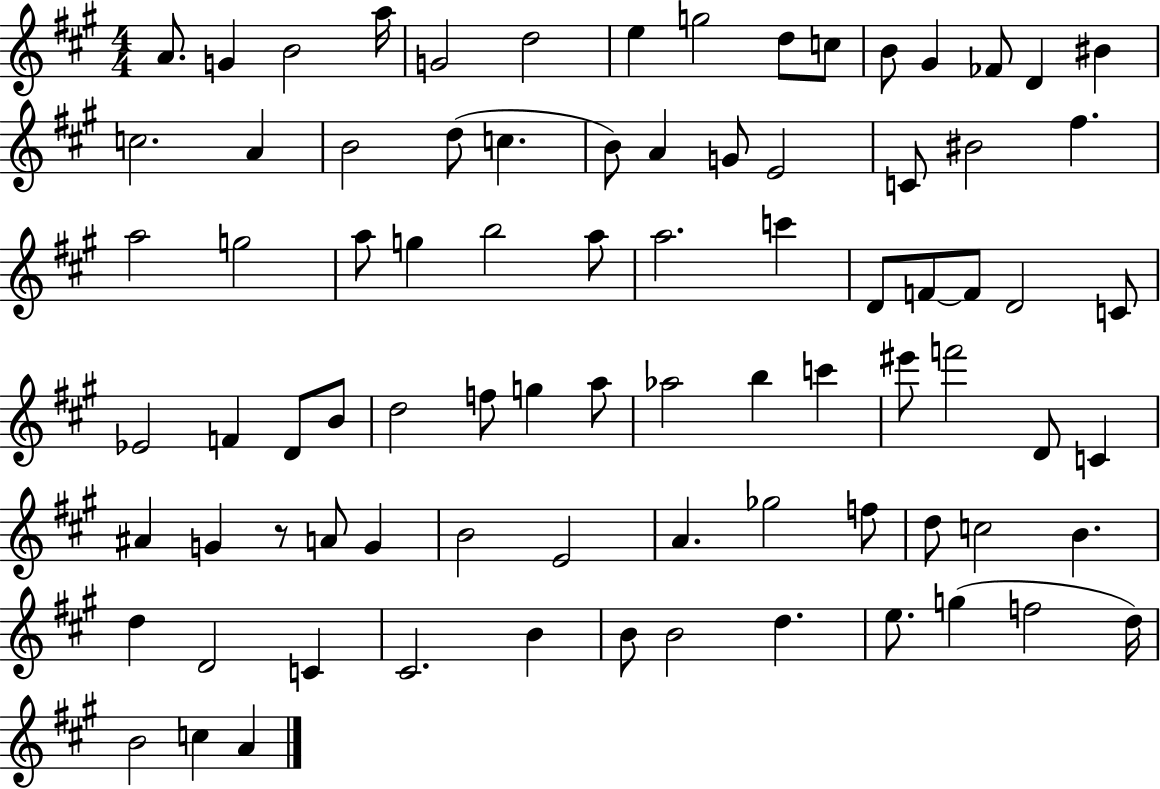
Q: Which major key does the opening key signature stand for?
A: A major